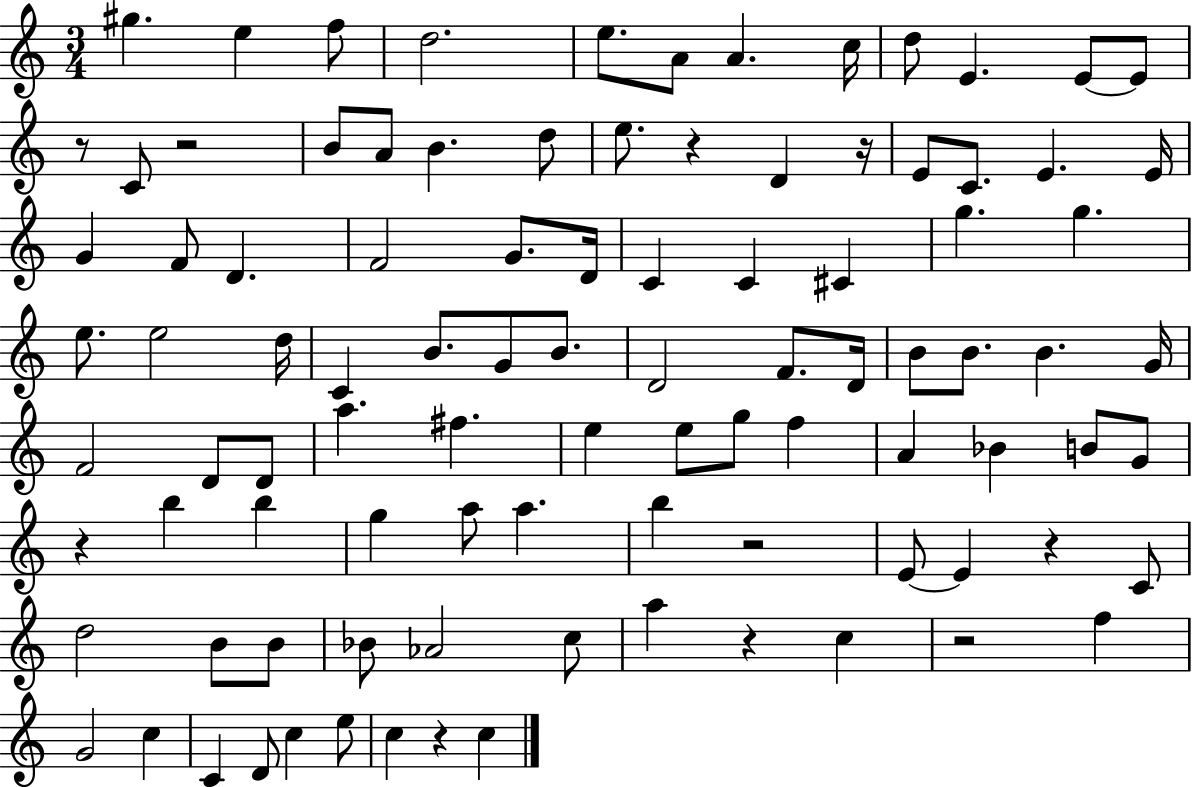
{
  \clef treble
  \numericTimeSignature
  \time 3/4
  \key c \major
  gis''4. e''4 f''8 | d''2. | e''8. a'8 a'4. c''16 | d''8 e'4. e'8~ e'8 | \break r8 c'8 r2 | b'8 a'8 b'4. d''8 | e''8. r4 d'4 r16 | e'8 c'8. e'4. e'16 | \break g'4 f'8 d'4. | f'2 g'8. d'16 | c'4 c'4 cis'4 | g''4. g''4. | \break e''8. e''2 d''16 | c'4 b'8. g'8 b'8. | d'2 f'8. d'16 | b'8 b'8. b'4. g'16 | \break f'2 d'8 d'8 | a''4. fis''4. | e''4 e''8 g''8 f''4 | a'4 bes'4 b'8 g'8 | \break r4 b''4 b''4 | g''4 a''8 a''4. | b''4 r2 | e'8~ e'4 r4 c'8 | \break d''2 b'8 b'8 | bes'8 aes'2 c''8 | a''4 r4 c''4 | r2 f''4 | \break g'2 c''4 | c'4 d'8 c''4 e''8 | c''4 r4 c''4 | \bar "|."
}